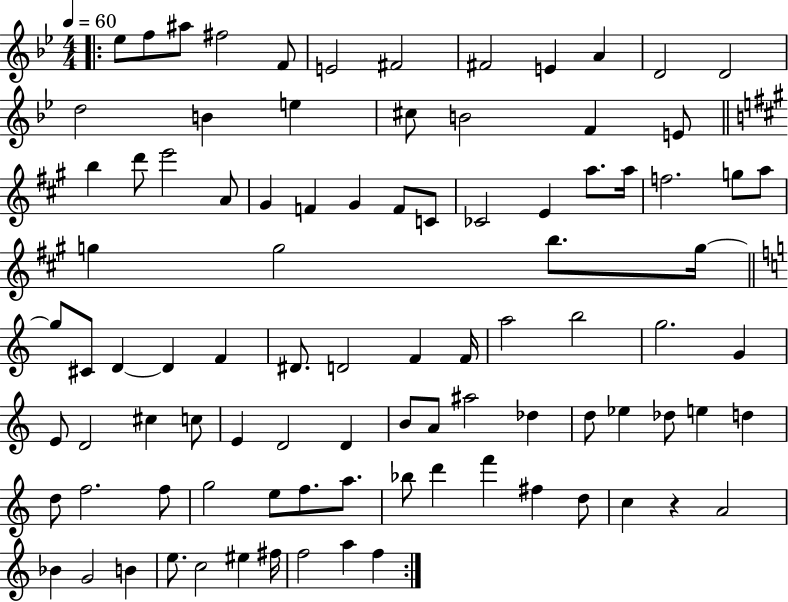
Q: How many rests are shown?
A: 1